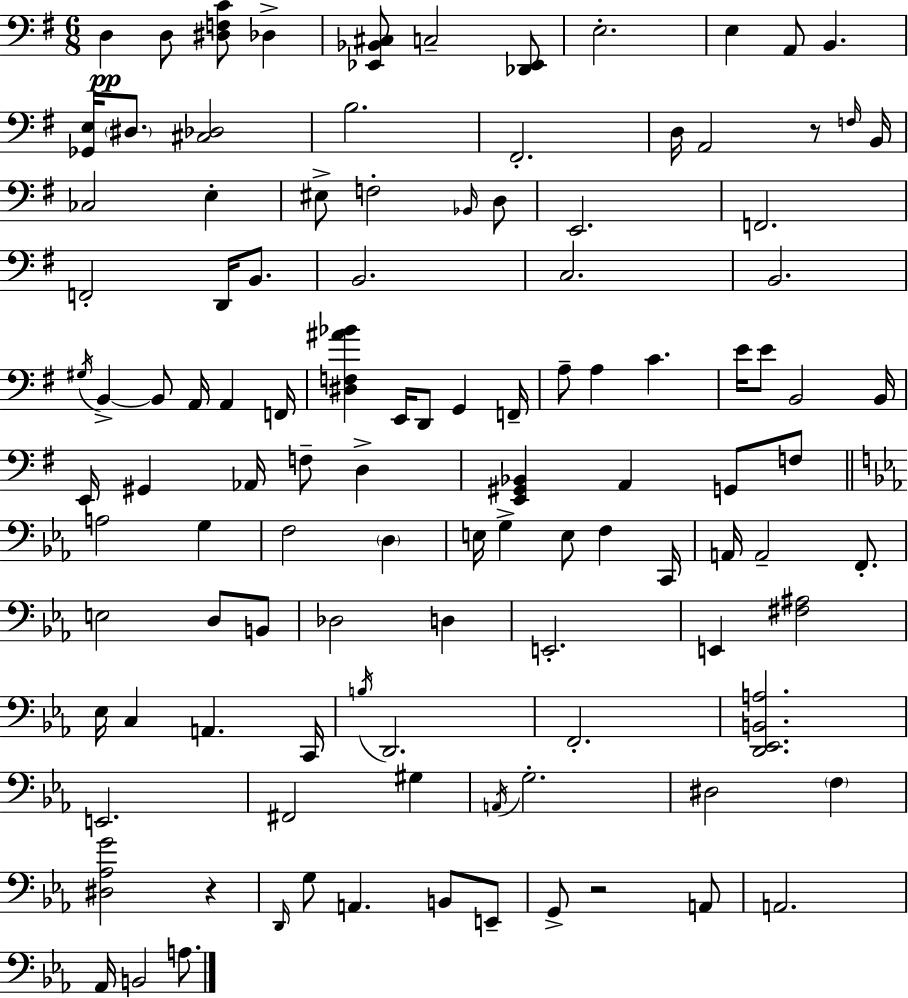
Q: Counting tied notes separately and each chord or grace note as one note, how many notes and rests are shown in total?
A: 111